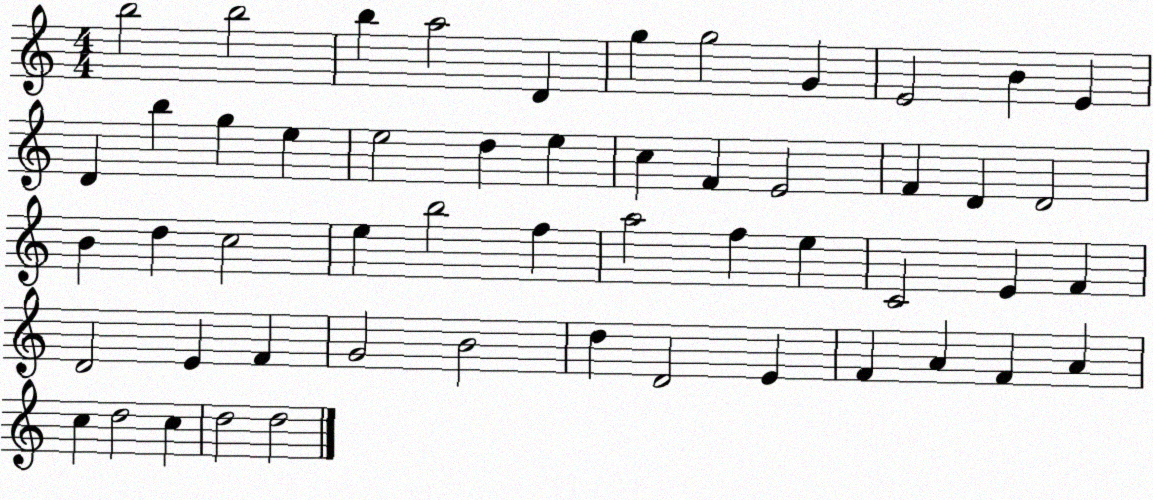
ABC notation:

X:1
T:
M:4/4
L:1/8
K:C
b4 b4 | b2 a4 D2 | g2 g4 G2 | E4 B2 E2 |
D2 b2 g2 e2 | e4 d2 e2 | c2 F2 E4 | F2 D2 D4 |
B2 d2 c4 | e2 b4 f2 | a4 f2 e2 | C4 E2 F2 |
D4 E2 F2 | G4 B4 | d2 D4 E2 | F2 A2 F2 A2 |
c2 d4 c2 | d4 d4 |]